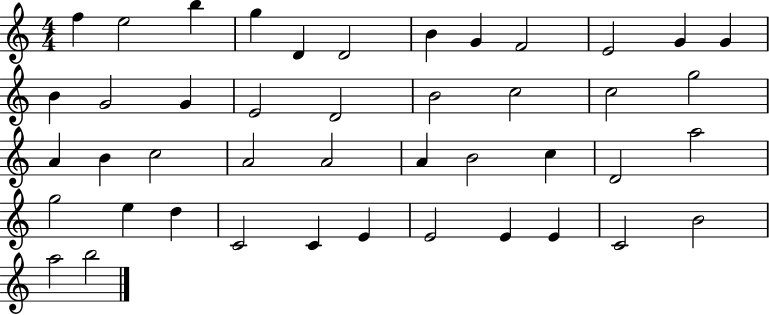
X:1
T:
M:4/4
L:1/8
K:C
f2 e4 b2 | g2 D2 D4 | B2 G2 F4 | E4 G2 G2 |
B2 G4 G2 | E4 D4 | B4 c4 | c4 g4 |
A2 B2 c4 | A4 A4 | A2 B4 c2 | D4 a4 |
g4 e2 d2 | C4 C2 E2 | E4 E2 E2 | C4 B4 |
a4 b4 |]